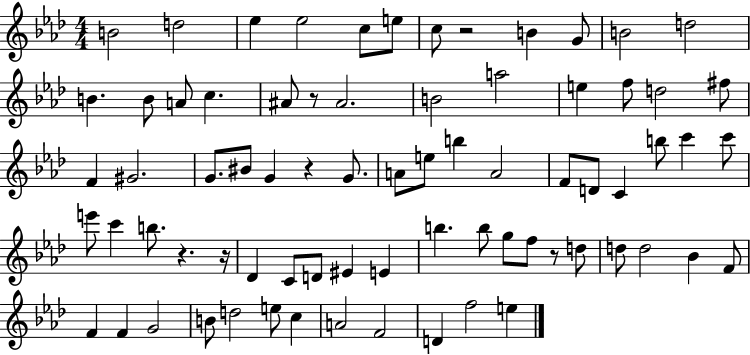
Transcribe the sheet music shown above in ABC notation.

X:1
T:
M:4/4
L:1/8
K:Ab
=B4 =d4 | e2 e4 c =e | c z4 =B2 G | =B4 =d4 |
=B3 =B =A c3 | ^A z ^A6 | =B4 =a4 | =e2 f =d4 ^f |
F2 ^G6 | G3/2 ^B G2 z2 G3/2 | =A =e =b2 =A4 | F =D C2 =b c'2 c' |
=e' c'2 =b3/2 z3 z/2 | D2 C =D ^E2 =E2 | =b3 =b g f z =d | =d =d4 B2 F |
F2 F2 G4 | =B =d4 =e c2 | =A4 F4 | =D2 f4 =e2 |]